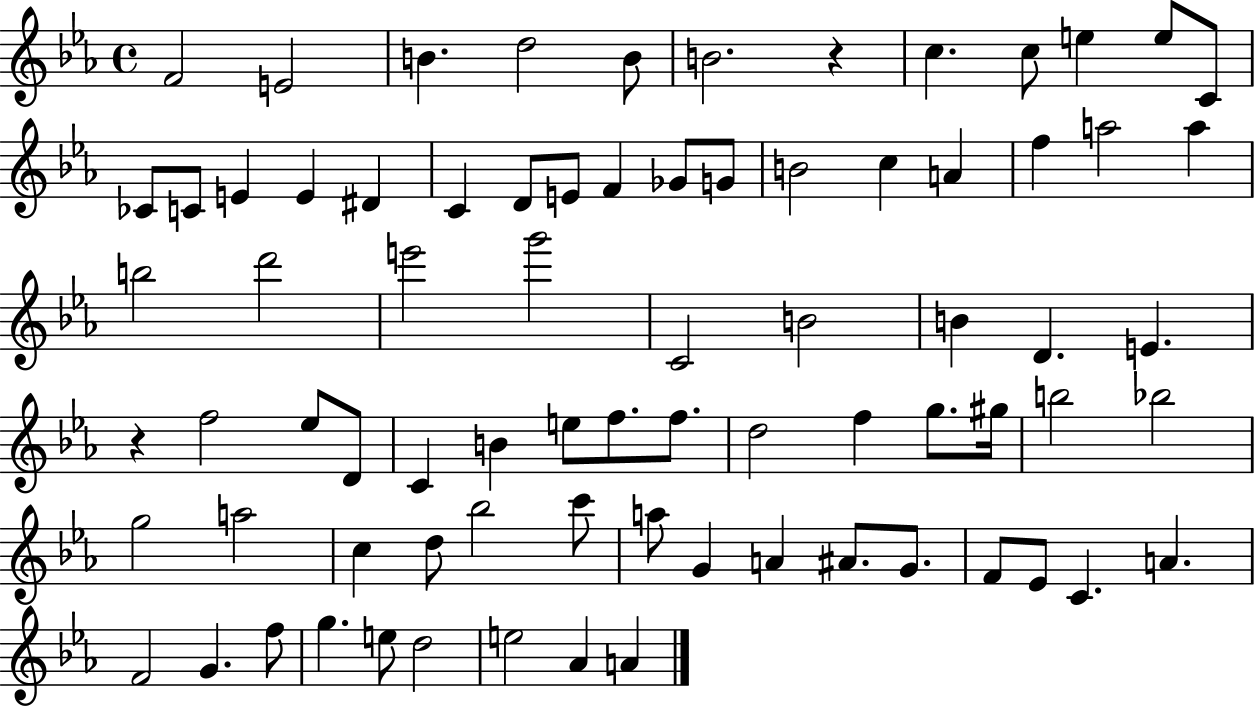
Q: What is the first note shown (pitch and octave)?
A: F4